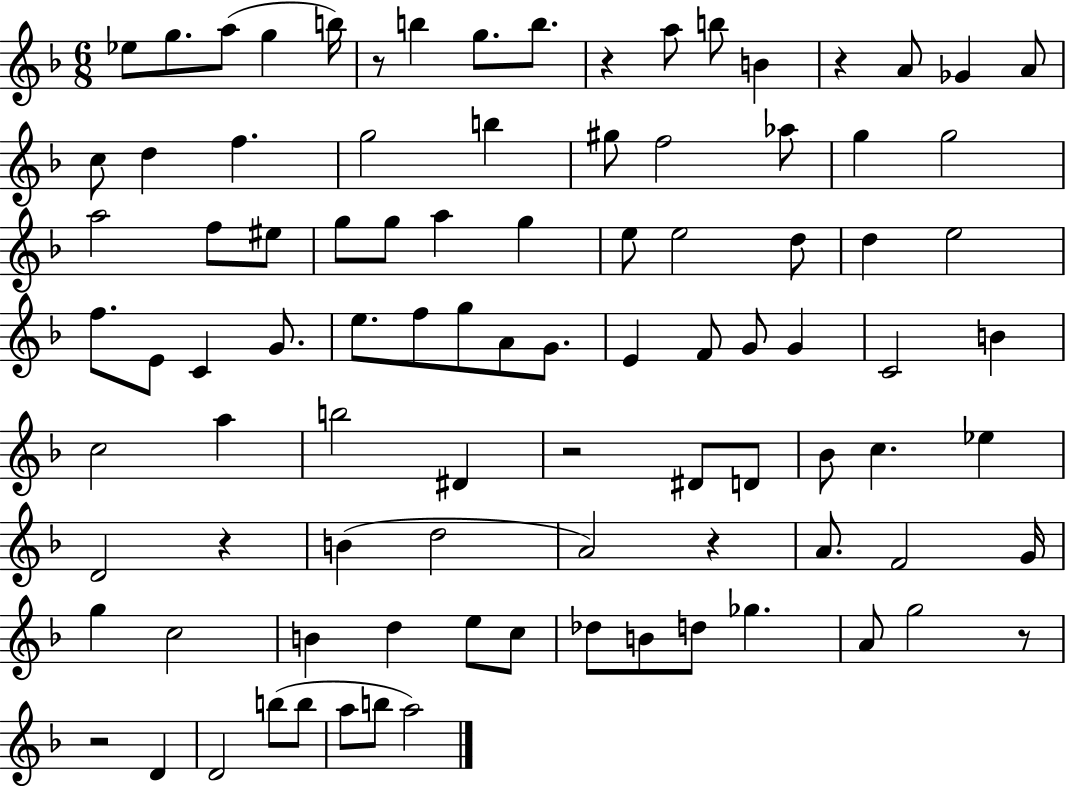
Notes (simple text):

Eb5/e G5/e. A5/e G5/q B5/s R/e B5/q G5/e. B5/e. R/q A5/e B5/e B4/q R/q A4/e Gb4/q A4/e C5/e D5/q F5/q. G5/h B5/q G#5/e F5/h Ab5/e G5/q G5/h A5/h F5/e E#5/e G5/e G5/e A5/q G5/q E5/e E5/h D5/e D5/q E5/h F5/e. E4/e C4/q G4/e. E5/e. F5/e G5/e A4/e G4/e. E4/q F4/e G4/e G4/q C4/h B4/q C5/h A5/q B5/h D#4/q R/h D#4/e D4/e Bb4/e C5/q. Eb5/q D4/h R/q B4/q D5/h A4/h R/q A4/e. F4/h G4/s G5/q C5/h B4/q D5/q E5/e C5/e Db5/e B4/e D5/e Gb5/q. A4/e G5/h R/e R/h D4/q D4/h B5/e B5/e A5/e B5/e A5/h